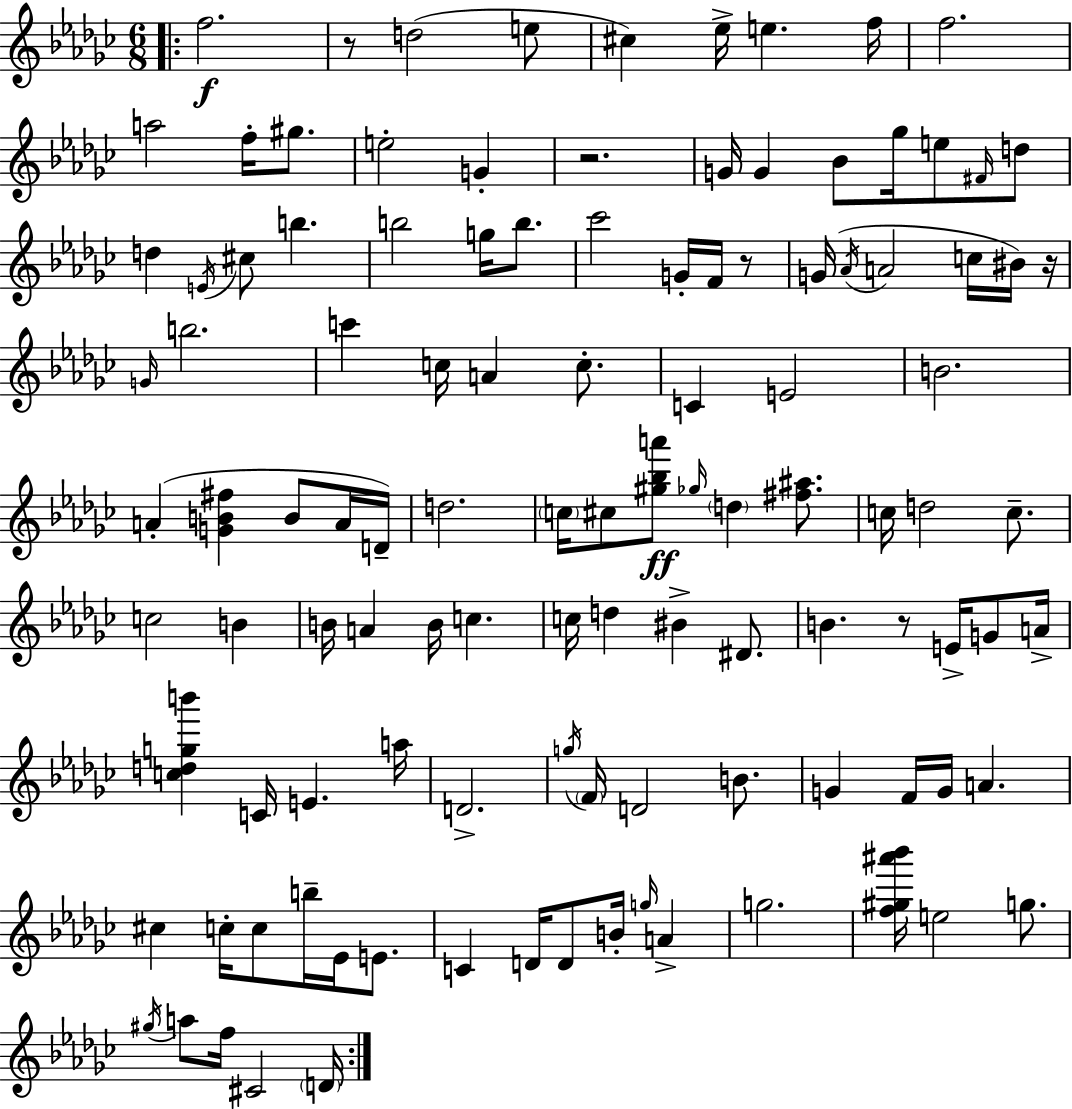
{
  \clef treble
  \numericTimeSignature
  \time 6/8
  \key ees \minor
  \repeat volta 2 { \bar ".|:" f''2.\f | r8 d''2( e''8 | cis''4) ees''16-> e''4. f''16 | f''2. | \break a''2 f''16-. gis''8. | e''2-. g'4-. | r2. | g'16 g'4 bes'8 ges''16 e''8 \grace { fis'16 } d''8 | \break d''4 \acciaccatura { e'16 } cis''8 b''4. | b''2 g''16 b''8. | ces'''2 g'16-. f'16 r8 | g'16( \acciaccatura { aes'16 } a'2 c''16 bis'16) r16 | \break \grace { g'16 } b''2. | c'''4 c''16 a'4 c''8.-. | c'4 e'2 | b'2. | \break a'4-.( <g' b' fis''>4 b'8 a'16 d'16--) | d''2. | \parenthesize c''16 cis''8 <gis'' bes'' a'''>8\ff \grace { ges''16 } \parenthesize d''4 <fis'' ais''>8. | c''16 d''2 c''8.-- | \break c''2 b'4 | b'16 a'4 b'16 c''4. | c''16 d''4 bis'4-> dis'8. | b'4. r8 e'16-> g'8 a'16-> | \break <c'' d'' g'' b'''>4 c'16 e'4. a''16 | d'2.-> | \acciaccatura { g''16 } \parenthesize f'16 d'2 b'8. | g'4 f'16 g'16 a'4. | \break cis''4 c''16-. c''8 b''16-- ees'16 e'8. | c'4 d'16 d'8 b'16-. \grace { g''16 } a'4-> | g''2. | <f'' gis'' ais''' bes'''>16 e''2 g''8. | \break \acciaccatura { gis''16 } a''8 f''16 cis'2 \parenthesize d'16 | }
}